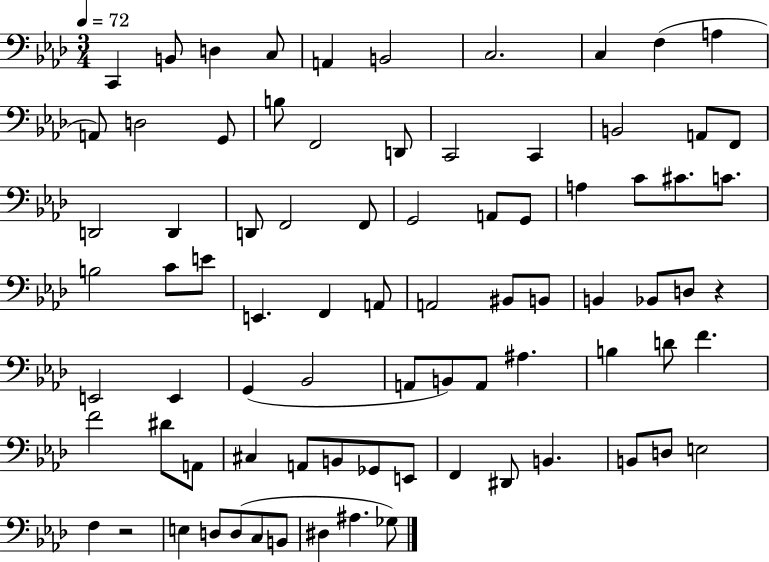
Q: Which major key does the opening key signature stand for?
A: Ab major